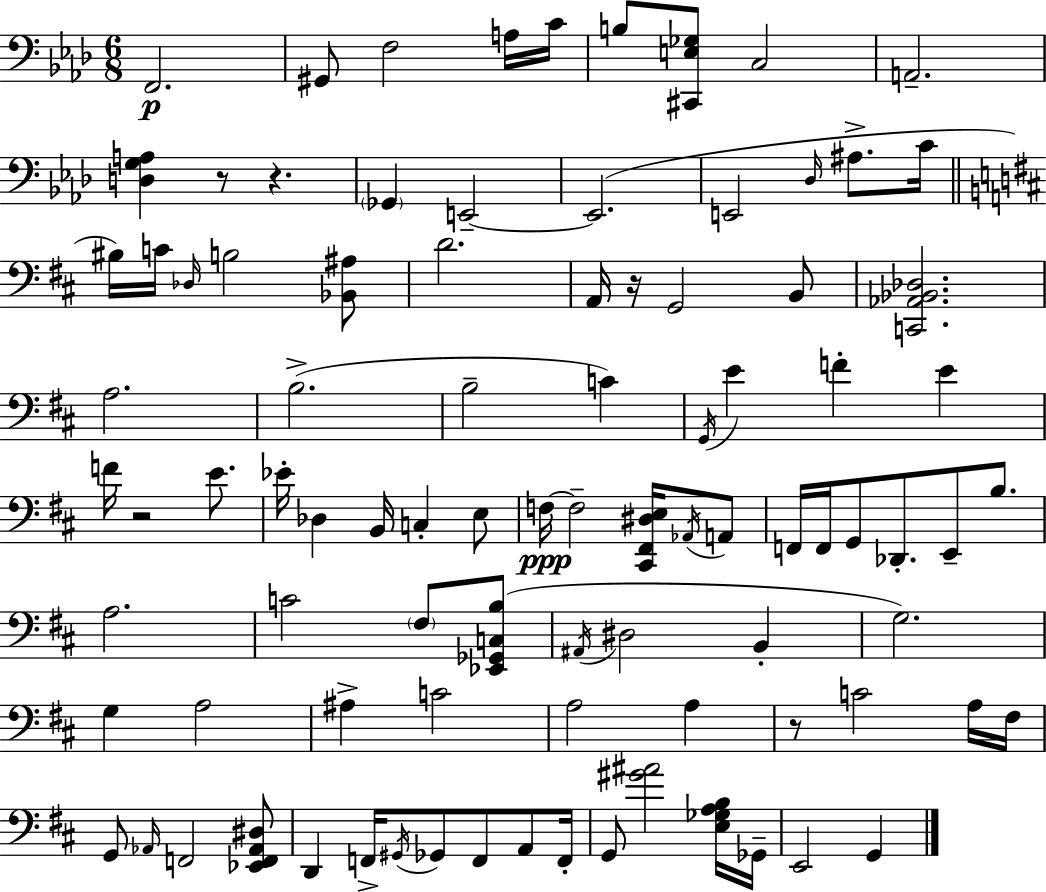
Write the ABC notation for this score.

X:1
T:
M:6/8
L:1/8
K:Fm clef=bass
!p!F,,6 | ^G,, F,4 =A,/2 C/2 | =B, [^C,,=E,_G,] =C,4 | !tenuto!=A,,6 |
[=D,G,=A,]2 z z3 | _G,,2 !tenuto!=E,,4- | (=E,,6 | =E,,4 {D,/2} !accent!^A,3/2 C/2 ||
K:D clef=bass
^B,/2) =C/2 {_D,/2} =B,4 [_B,,^A,] | D6 | A,,/2 z/2 G,,4 B,, | [=C,,_A,,_B,,_D,]6 |
A,6 | (!accent!B,6 | !tenuto!B,4 =C2) | {/G,,/2} E2 .=F2 E2 |
=F/2 z4 E3/2 | ._E/2 _D,2 B,,/2 .=C,2 =E, | !ppp!=F,/2- !tenuto!=F,4 [C,,^F,,^D,E,]/2 {/_A,,/2} =A,, | =F,,/2 =F,,/2 G,, ._D,,3/2 !tenuto!E,, B,3/2 |
A,6 | =C4 F, ([_E,,_G,,=C,B,] | {/^A,,/2} ^D,4 .B,,2 | G,6) |
G,2 A,4 | !accent!^A,2 =C4 | A,4 A,2 | z =C4 A,/2 F,/2 |
G,, {_A,,/2} =F,,4 [_E,,=F,,_A,,^D,] | D,,2 !accent!=F,,/2 {/^G,,/2} _G,, =F,, A,, .=F,,/2 | G,, [^G^A]4 [E,_G,=A,B,]/2 !tenuto!_G,,/2 | E,,4 G,,2 |]